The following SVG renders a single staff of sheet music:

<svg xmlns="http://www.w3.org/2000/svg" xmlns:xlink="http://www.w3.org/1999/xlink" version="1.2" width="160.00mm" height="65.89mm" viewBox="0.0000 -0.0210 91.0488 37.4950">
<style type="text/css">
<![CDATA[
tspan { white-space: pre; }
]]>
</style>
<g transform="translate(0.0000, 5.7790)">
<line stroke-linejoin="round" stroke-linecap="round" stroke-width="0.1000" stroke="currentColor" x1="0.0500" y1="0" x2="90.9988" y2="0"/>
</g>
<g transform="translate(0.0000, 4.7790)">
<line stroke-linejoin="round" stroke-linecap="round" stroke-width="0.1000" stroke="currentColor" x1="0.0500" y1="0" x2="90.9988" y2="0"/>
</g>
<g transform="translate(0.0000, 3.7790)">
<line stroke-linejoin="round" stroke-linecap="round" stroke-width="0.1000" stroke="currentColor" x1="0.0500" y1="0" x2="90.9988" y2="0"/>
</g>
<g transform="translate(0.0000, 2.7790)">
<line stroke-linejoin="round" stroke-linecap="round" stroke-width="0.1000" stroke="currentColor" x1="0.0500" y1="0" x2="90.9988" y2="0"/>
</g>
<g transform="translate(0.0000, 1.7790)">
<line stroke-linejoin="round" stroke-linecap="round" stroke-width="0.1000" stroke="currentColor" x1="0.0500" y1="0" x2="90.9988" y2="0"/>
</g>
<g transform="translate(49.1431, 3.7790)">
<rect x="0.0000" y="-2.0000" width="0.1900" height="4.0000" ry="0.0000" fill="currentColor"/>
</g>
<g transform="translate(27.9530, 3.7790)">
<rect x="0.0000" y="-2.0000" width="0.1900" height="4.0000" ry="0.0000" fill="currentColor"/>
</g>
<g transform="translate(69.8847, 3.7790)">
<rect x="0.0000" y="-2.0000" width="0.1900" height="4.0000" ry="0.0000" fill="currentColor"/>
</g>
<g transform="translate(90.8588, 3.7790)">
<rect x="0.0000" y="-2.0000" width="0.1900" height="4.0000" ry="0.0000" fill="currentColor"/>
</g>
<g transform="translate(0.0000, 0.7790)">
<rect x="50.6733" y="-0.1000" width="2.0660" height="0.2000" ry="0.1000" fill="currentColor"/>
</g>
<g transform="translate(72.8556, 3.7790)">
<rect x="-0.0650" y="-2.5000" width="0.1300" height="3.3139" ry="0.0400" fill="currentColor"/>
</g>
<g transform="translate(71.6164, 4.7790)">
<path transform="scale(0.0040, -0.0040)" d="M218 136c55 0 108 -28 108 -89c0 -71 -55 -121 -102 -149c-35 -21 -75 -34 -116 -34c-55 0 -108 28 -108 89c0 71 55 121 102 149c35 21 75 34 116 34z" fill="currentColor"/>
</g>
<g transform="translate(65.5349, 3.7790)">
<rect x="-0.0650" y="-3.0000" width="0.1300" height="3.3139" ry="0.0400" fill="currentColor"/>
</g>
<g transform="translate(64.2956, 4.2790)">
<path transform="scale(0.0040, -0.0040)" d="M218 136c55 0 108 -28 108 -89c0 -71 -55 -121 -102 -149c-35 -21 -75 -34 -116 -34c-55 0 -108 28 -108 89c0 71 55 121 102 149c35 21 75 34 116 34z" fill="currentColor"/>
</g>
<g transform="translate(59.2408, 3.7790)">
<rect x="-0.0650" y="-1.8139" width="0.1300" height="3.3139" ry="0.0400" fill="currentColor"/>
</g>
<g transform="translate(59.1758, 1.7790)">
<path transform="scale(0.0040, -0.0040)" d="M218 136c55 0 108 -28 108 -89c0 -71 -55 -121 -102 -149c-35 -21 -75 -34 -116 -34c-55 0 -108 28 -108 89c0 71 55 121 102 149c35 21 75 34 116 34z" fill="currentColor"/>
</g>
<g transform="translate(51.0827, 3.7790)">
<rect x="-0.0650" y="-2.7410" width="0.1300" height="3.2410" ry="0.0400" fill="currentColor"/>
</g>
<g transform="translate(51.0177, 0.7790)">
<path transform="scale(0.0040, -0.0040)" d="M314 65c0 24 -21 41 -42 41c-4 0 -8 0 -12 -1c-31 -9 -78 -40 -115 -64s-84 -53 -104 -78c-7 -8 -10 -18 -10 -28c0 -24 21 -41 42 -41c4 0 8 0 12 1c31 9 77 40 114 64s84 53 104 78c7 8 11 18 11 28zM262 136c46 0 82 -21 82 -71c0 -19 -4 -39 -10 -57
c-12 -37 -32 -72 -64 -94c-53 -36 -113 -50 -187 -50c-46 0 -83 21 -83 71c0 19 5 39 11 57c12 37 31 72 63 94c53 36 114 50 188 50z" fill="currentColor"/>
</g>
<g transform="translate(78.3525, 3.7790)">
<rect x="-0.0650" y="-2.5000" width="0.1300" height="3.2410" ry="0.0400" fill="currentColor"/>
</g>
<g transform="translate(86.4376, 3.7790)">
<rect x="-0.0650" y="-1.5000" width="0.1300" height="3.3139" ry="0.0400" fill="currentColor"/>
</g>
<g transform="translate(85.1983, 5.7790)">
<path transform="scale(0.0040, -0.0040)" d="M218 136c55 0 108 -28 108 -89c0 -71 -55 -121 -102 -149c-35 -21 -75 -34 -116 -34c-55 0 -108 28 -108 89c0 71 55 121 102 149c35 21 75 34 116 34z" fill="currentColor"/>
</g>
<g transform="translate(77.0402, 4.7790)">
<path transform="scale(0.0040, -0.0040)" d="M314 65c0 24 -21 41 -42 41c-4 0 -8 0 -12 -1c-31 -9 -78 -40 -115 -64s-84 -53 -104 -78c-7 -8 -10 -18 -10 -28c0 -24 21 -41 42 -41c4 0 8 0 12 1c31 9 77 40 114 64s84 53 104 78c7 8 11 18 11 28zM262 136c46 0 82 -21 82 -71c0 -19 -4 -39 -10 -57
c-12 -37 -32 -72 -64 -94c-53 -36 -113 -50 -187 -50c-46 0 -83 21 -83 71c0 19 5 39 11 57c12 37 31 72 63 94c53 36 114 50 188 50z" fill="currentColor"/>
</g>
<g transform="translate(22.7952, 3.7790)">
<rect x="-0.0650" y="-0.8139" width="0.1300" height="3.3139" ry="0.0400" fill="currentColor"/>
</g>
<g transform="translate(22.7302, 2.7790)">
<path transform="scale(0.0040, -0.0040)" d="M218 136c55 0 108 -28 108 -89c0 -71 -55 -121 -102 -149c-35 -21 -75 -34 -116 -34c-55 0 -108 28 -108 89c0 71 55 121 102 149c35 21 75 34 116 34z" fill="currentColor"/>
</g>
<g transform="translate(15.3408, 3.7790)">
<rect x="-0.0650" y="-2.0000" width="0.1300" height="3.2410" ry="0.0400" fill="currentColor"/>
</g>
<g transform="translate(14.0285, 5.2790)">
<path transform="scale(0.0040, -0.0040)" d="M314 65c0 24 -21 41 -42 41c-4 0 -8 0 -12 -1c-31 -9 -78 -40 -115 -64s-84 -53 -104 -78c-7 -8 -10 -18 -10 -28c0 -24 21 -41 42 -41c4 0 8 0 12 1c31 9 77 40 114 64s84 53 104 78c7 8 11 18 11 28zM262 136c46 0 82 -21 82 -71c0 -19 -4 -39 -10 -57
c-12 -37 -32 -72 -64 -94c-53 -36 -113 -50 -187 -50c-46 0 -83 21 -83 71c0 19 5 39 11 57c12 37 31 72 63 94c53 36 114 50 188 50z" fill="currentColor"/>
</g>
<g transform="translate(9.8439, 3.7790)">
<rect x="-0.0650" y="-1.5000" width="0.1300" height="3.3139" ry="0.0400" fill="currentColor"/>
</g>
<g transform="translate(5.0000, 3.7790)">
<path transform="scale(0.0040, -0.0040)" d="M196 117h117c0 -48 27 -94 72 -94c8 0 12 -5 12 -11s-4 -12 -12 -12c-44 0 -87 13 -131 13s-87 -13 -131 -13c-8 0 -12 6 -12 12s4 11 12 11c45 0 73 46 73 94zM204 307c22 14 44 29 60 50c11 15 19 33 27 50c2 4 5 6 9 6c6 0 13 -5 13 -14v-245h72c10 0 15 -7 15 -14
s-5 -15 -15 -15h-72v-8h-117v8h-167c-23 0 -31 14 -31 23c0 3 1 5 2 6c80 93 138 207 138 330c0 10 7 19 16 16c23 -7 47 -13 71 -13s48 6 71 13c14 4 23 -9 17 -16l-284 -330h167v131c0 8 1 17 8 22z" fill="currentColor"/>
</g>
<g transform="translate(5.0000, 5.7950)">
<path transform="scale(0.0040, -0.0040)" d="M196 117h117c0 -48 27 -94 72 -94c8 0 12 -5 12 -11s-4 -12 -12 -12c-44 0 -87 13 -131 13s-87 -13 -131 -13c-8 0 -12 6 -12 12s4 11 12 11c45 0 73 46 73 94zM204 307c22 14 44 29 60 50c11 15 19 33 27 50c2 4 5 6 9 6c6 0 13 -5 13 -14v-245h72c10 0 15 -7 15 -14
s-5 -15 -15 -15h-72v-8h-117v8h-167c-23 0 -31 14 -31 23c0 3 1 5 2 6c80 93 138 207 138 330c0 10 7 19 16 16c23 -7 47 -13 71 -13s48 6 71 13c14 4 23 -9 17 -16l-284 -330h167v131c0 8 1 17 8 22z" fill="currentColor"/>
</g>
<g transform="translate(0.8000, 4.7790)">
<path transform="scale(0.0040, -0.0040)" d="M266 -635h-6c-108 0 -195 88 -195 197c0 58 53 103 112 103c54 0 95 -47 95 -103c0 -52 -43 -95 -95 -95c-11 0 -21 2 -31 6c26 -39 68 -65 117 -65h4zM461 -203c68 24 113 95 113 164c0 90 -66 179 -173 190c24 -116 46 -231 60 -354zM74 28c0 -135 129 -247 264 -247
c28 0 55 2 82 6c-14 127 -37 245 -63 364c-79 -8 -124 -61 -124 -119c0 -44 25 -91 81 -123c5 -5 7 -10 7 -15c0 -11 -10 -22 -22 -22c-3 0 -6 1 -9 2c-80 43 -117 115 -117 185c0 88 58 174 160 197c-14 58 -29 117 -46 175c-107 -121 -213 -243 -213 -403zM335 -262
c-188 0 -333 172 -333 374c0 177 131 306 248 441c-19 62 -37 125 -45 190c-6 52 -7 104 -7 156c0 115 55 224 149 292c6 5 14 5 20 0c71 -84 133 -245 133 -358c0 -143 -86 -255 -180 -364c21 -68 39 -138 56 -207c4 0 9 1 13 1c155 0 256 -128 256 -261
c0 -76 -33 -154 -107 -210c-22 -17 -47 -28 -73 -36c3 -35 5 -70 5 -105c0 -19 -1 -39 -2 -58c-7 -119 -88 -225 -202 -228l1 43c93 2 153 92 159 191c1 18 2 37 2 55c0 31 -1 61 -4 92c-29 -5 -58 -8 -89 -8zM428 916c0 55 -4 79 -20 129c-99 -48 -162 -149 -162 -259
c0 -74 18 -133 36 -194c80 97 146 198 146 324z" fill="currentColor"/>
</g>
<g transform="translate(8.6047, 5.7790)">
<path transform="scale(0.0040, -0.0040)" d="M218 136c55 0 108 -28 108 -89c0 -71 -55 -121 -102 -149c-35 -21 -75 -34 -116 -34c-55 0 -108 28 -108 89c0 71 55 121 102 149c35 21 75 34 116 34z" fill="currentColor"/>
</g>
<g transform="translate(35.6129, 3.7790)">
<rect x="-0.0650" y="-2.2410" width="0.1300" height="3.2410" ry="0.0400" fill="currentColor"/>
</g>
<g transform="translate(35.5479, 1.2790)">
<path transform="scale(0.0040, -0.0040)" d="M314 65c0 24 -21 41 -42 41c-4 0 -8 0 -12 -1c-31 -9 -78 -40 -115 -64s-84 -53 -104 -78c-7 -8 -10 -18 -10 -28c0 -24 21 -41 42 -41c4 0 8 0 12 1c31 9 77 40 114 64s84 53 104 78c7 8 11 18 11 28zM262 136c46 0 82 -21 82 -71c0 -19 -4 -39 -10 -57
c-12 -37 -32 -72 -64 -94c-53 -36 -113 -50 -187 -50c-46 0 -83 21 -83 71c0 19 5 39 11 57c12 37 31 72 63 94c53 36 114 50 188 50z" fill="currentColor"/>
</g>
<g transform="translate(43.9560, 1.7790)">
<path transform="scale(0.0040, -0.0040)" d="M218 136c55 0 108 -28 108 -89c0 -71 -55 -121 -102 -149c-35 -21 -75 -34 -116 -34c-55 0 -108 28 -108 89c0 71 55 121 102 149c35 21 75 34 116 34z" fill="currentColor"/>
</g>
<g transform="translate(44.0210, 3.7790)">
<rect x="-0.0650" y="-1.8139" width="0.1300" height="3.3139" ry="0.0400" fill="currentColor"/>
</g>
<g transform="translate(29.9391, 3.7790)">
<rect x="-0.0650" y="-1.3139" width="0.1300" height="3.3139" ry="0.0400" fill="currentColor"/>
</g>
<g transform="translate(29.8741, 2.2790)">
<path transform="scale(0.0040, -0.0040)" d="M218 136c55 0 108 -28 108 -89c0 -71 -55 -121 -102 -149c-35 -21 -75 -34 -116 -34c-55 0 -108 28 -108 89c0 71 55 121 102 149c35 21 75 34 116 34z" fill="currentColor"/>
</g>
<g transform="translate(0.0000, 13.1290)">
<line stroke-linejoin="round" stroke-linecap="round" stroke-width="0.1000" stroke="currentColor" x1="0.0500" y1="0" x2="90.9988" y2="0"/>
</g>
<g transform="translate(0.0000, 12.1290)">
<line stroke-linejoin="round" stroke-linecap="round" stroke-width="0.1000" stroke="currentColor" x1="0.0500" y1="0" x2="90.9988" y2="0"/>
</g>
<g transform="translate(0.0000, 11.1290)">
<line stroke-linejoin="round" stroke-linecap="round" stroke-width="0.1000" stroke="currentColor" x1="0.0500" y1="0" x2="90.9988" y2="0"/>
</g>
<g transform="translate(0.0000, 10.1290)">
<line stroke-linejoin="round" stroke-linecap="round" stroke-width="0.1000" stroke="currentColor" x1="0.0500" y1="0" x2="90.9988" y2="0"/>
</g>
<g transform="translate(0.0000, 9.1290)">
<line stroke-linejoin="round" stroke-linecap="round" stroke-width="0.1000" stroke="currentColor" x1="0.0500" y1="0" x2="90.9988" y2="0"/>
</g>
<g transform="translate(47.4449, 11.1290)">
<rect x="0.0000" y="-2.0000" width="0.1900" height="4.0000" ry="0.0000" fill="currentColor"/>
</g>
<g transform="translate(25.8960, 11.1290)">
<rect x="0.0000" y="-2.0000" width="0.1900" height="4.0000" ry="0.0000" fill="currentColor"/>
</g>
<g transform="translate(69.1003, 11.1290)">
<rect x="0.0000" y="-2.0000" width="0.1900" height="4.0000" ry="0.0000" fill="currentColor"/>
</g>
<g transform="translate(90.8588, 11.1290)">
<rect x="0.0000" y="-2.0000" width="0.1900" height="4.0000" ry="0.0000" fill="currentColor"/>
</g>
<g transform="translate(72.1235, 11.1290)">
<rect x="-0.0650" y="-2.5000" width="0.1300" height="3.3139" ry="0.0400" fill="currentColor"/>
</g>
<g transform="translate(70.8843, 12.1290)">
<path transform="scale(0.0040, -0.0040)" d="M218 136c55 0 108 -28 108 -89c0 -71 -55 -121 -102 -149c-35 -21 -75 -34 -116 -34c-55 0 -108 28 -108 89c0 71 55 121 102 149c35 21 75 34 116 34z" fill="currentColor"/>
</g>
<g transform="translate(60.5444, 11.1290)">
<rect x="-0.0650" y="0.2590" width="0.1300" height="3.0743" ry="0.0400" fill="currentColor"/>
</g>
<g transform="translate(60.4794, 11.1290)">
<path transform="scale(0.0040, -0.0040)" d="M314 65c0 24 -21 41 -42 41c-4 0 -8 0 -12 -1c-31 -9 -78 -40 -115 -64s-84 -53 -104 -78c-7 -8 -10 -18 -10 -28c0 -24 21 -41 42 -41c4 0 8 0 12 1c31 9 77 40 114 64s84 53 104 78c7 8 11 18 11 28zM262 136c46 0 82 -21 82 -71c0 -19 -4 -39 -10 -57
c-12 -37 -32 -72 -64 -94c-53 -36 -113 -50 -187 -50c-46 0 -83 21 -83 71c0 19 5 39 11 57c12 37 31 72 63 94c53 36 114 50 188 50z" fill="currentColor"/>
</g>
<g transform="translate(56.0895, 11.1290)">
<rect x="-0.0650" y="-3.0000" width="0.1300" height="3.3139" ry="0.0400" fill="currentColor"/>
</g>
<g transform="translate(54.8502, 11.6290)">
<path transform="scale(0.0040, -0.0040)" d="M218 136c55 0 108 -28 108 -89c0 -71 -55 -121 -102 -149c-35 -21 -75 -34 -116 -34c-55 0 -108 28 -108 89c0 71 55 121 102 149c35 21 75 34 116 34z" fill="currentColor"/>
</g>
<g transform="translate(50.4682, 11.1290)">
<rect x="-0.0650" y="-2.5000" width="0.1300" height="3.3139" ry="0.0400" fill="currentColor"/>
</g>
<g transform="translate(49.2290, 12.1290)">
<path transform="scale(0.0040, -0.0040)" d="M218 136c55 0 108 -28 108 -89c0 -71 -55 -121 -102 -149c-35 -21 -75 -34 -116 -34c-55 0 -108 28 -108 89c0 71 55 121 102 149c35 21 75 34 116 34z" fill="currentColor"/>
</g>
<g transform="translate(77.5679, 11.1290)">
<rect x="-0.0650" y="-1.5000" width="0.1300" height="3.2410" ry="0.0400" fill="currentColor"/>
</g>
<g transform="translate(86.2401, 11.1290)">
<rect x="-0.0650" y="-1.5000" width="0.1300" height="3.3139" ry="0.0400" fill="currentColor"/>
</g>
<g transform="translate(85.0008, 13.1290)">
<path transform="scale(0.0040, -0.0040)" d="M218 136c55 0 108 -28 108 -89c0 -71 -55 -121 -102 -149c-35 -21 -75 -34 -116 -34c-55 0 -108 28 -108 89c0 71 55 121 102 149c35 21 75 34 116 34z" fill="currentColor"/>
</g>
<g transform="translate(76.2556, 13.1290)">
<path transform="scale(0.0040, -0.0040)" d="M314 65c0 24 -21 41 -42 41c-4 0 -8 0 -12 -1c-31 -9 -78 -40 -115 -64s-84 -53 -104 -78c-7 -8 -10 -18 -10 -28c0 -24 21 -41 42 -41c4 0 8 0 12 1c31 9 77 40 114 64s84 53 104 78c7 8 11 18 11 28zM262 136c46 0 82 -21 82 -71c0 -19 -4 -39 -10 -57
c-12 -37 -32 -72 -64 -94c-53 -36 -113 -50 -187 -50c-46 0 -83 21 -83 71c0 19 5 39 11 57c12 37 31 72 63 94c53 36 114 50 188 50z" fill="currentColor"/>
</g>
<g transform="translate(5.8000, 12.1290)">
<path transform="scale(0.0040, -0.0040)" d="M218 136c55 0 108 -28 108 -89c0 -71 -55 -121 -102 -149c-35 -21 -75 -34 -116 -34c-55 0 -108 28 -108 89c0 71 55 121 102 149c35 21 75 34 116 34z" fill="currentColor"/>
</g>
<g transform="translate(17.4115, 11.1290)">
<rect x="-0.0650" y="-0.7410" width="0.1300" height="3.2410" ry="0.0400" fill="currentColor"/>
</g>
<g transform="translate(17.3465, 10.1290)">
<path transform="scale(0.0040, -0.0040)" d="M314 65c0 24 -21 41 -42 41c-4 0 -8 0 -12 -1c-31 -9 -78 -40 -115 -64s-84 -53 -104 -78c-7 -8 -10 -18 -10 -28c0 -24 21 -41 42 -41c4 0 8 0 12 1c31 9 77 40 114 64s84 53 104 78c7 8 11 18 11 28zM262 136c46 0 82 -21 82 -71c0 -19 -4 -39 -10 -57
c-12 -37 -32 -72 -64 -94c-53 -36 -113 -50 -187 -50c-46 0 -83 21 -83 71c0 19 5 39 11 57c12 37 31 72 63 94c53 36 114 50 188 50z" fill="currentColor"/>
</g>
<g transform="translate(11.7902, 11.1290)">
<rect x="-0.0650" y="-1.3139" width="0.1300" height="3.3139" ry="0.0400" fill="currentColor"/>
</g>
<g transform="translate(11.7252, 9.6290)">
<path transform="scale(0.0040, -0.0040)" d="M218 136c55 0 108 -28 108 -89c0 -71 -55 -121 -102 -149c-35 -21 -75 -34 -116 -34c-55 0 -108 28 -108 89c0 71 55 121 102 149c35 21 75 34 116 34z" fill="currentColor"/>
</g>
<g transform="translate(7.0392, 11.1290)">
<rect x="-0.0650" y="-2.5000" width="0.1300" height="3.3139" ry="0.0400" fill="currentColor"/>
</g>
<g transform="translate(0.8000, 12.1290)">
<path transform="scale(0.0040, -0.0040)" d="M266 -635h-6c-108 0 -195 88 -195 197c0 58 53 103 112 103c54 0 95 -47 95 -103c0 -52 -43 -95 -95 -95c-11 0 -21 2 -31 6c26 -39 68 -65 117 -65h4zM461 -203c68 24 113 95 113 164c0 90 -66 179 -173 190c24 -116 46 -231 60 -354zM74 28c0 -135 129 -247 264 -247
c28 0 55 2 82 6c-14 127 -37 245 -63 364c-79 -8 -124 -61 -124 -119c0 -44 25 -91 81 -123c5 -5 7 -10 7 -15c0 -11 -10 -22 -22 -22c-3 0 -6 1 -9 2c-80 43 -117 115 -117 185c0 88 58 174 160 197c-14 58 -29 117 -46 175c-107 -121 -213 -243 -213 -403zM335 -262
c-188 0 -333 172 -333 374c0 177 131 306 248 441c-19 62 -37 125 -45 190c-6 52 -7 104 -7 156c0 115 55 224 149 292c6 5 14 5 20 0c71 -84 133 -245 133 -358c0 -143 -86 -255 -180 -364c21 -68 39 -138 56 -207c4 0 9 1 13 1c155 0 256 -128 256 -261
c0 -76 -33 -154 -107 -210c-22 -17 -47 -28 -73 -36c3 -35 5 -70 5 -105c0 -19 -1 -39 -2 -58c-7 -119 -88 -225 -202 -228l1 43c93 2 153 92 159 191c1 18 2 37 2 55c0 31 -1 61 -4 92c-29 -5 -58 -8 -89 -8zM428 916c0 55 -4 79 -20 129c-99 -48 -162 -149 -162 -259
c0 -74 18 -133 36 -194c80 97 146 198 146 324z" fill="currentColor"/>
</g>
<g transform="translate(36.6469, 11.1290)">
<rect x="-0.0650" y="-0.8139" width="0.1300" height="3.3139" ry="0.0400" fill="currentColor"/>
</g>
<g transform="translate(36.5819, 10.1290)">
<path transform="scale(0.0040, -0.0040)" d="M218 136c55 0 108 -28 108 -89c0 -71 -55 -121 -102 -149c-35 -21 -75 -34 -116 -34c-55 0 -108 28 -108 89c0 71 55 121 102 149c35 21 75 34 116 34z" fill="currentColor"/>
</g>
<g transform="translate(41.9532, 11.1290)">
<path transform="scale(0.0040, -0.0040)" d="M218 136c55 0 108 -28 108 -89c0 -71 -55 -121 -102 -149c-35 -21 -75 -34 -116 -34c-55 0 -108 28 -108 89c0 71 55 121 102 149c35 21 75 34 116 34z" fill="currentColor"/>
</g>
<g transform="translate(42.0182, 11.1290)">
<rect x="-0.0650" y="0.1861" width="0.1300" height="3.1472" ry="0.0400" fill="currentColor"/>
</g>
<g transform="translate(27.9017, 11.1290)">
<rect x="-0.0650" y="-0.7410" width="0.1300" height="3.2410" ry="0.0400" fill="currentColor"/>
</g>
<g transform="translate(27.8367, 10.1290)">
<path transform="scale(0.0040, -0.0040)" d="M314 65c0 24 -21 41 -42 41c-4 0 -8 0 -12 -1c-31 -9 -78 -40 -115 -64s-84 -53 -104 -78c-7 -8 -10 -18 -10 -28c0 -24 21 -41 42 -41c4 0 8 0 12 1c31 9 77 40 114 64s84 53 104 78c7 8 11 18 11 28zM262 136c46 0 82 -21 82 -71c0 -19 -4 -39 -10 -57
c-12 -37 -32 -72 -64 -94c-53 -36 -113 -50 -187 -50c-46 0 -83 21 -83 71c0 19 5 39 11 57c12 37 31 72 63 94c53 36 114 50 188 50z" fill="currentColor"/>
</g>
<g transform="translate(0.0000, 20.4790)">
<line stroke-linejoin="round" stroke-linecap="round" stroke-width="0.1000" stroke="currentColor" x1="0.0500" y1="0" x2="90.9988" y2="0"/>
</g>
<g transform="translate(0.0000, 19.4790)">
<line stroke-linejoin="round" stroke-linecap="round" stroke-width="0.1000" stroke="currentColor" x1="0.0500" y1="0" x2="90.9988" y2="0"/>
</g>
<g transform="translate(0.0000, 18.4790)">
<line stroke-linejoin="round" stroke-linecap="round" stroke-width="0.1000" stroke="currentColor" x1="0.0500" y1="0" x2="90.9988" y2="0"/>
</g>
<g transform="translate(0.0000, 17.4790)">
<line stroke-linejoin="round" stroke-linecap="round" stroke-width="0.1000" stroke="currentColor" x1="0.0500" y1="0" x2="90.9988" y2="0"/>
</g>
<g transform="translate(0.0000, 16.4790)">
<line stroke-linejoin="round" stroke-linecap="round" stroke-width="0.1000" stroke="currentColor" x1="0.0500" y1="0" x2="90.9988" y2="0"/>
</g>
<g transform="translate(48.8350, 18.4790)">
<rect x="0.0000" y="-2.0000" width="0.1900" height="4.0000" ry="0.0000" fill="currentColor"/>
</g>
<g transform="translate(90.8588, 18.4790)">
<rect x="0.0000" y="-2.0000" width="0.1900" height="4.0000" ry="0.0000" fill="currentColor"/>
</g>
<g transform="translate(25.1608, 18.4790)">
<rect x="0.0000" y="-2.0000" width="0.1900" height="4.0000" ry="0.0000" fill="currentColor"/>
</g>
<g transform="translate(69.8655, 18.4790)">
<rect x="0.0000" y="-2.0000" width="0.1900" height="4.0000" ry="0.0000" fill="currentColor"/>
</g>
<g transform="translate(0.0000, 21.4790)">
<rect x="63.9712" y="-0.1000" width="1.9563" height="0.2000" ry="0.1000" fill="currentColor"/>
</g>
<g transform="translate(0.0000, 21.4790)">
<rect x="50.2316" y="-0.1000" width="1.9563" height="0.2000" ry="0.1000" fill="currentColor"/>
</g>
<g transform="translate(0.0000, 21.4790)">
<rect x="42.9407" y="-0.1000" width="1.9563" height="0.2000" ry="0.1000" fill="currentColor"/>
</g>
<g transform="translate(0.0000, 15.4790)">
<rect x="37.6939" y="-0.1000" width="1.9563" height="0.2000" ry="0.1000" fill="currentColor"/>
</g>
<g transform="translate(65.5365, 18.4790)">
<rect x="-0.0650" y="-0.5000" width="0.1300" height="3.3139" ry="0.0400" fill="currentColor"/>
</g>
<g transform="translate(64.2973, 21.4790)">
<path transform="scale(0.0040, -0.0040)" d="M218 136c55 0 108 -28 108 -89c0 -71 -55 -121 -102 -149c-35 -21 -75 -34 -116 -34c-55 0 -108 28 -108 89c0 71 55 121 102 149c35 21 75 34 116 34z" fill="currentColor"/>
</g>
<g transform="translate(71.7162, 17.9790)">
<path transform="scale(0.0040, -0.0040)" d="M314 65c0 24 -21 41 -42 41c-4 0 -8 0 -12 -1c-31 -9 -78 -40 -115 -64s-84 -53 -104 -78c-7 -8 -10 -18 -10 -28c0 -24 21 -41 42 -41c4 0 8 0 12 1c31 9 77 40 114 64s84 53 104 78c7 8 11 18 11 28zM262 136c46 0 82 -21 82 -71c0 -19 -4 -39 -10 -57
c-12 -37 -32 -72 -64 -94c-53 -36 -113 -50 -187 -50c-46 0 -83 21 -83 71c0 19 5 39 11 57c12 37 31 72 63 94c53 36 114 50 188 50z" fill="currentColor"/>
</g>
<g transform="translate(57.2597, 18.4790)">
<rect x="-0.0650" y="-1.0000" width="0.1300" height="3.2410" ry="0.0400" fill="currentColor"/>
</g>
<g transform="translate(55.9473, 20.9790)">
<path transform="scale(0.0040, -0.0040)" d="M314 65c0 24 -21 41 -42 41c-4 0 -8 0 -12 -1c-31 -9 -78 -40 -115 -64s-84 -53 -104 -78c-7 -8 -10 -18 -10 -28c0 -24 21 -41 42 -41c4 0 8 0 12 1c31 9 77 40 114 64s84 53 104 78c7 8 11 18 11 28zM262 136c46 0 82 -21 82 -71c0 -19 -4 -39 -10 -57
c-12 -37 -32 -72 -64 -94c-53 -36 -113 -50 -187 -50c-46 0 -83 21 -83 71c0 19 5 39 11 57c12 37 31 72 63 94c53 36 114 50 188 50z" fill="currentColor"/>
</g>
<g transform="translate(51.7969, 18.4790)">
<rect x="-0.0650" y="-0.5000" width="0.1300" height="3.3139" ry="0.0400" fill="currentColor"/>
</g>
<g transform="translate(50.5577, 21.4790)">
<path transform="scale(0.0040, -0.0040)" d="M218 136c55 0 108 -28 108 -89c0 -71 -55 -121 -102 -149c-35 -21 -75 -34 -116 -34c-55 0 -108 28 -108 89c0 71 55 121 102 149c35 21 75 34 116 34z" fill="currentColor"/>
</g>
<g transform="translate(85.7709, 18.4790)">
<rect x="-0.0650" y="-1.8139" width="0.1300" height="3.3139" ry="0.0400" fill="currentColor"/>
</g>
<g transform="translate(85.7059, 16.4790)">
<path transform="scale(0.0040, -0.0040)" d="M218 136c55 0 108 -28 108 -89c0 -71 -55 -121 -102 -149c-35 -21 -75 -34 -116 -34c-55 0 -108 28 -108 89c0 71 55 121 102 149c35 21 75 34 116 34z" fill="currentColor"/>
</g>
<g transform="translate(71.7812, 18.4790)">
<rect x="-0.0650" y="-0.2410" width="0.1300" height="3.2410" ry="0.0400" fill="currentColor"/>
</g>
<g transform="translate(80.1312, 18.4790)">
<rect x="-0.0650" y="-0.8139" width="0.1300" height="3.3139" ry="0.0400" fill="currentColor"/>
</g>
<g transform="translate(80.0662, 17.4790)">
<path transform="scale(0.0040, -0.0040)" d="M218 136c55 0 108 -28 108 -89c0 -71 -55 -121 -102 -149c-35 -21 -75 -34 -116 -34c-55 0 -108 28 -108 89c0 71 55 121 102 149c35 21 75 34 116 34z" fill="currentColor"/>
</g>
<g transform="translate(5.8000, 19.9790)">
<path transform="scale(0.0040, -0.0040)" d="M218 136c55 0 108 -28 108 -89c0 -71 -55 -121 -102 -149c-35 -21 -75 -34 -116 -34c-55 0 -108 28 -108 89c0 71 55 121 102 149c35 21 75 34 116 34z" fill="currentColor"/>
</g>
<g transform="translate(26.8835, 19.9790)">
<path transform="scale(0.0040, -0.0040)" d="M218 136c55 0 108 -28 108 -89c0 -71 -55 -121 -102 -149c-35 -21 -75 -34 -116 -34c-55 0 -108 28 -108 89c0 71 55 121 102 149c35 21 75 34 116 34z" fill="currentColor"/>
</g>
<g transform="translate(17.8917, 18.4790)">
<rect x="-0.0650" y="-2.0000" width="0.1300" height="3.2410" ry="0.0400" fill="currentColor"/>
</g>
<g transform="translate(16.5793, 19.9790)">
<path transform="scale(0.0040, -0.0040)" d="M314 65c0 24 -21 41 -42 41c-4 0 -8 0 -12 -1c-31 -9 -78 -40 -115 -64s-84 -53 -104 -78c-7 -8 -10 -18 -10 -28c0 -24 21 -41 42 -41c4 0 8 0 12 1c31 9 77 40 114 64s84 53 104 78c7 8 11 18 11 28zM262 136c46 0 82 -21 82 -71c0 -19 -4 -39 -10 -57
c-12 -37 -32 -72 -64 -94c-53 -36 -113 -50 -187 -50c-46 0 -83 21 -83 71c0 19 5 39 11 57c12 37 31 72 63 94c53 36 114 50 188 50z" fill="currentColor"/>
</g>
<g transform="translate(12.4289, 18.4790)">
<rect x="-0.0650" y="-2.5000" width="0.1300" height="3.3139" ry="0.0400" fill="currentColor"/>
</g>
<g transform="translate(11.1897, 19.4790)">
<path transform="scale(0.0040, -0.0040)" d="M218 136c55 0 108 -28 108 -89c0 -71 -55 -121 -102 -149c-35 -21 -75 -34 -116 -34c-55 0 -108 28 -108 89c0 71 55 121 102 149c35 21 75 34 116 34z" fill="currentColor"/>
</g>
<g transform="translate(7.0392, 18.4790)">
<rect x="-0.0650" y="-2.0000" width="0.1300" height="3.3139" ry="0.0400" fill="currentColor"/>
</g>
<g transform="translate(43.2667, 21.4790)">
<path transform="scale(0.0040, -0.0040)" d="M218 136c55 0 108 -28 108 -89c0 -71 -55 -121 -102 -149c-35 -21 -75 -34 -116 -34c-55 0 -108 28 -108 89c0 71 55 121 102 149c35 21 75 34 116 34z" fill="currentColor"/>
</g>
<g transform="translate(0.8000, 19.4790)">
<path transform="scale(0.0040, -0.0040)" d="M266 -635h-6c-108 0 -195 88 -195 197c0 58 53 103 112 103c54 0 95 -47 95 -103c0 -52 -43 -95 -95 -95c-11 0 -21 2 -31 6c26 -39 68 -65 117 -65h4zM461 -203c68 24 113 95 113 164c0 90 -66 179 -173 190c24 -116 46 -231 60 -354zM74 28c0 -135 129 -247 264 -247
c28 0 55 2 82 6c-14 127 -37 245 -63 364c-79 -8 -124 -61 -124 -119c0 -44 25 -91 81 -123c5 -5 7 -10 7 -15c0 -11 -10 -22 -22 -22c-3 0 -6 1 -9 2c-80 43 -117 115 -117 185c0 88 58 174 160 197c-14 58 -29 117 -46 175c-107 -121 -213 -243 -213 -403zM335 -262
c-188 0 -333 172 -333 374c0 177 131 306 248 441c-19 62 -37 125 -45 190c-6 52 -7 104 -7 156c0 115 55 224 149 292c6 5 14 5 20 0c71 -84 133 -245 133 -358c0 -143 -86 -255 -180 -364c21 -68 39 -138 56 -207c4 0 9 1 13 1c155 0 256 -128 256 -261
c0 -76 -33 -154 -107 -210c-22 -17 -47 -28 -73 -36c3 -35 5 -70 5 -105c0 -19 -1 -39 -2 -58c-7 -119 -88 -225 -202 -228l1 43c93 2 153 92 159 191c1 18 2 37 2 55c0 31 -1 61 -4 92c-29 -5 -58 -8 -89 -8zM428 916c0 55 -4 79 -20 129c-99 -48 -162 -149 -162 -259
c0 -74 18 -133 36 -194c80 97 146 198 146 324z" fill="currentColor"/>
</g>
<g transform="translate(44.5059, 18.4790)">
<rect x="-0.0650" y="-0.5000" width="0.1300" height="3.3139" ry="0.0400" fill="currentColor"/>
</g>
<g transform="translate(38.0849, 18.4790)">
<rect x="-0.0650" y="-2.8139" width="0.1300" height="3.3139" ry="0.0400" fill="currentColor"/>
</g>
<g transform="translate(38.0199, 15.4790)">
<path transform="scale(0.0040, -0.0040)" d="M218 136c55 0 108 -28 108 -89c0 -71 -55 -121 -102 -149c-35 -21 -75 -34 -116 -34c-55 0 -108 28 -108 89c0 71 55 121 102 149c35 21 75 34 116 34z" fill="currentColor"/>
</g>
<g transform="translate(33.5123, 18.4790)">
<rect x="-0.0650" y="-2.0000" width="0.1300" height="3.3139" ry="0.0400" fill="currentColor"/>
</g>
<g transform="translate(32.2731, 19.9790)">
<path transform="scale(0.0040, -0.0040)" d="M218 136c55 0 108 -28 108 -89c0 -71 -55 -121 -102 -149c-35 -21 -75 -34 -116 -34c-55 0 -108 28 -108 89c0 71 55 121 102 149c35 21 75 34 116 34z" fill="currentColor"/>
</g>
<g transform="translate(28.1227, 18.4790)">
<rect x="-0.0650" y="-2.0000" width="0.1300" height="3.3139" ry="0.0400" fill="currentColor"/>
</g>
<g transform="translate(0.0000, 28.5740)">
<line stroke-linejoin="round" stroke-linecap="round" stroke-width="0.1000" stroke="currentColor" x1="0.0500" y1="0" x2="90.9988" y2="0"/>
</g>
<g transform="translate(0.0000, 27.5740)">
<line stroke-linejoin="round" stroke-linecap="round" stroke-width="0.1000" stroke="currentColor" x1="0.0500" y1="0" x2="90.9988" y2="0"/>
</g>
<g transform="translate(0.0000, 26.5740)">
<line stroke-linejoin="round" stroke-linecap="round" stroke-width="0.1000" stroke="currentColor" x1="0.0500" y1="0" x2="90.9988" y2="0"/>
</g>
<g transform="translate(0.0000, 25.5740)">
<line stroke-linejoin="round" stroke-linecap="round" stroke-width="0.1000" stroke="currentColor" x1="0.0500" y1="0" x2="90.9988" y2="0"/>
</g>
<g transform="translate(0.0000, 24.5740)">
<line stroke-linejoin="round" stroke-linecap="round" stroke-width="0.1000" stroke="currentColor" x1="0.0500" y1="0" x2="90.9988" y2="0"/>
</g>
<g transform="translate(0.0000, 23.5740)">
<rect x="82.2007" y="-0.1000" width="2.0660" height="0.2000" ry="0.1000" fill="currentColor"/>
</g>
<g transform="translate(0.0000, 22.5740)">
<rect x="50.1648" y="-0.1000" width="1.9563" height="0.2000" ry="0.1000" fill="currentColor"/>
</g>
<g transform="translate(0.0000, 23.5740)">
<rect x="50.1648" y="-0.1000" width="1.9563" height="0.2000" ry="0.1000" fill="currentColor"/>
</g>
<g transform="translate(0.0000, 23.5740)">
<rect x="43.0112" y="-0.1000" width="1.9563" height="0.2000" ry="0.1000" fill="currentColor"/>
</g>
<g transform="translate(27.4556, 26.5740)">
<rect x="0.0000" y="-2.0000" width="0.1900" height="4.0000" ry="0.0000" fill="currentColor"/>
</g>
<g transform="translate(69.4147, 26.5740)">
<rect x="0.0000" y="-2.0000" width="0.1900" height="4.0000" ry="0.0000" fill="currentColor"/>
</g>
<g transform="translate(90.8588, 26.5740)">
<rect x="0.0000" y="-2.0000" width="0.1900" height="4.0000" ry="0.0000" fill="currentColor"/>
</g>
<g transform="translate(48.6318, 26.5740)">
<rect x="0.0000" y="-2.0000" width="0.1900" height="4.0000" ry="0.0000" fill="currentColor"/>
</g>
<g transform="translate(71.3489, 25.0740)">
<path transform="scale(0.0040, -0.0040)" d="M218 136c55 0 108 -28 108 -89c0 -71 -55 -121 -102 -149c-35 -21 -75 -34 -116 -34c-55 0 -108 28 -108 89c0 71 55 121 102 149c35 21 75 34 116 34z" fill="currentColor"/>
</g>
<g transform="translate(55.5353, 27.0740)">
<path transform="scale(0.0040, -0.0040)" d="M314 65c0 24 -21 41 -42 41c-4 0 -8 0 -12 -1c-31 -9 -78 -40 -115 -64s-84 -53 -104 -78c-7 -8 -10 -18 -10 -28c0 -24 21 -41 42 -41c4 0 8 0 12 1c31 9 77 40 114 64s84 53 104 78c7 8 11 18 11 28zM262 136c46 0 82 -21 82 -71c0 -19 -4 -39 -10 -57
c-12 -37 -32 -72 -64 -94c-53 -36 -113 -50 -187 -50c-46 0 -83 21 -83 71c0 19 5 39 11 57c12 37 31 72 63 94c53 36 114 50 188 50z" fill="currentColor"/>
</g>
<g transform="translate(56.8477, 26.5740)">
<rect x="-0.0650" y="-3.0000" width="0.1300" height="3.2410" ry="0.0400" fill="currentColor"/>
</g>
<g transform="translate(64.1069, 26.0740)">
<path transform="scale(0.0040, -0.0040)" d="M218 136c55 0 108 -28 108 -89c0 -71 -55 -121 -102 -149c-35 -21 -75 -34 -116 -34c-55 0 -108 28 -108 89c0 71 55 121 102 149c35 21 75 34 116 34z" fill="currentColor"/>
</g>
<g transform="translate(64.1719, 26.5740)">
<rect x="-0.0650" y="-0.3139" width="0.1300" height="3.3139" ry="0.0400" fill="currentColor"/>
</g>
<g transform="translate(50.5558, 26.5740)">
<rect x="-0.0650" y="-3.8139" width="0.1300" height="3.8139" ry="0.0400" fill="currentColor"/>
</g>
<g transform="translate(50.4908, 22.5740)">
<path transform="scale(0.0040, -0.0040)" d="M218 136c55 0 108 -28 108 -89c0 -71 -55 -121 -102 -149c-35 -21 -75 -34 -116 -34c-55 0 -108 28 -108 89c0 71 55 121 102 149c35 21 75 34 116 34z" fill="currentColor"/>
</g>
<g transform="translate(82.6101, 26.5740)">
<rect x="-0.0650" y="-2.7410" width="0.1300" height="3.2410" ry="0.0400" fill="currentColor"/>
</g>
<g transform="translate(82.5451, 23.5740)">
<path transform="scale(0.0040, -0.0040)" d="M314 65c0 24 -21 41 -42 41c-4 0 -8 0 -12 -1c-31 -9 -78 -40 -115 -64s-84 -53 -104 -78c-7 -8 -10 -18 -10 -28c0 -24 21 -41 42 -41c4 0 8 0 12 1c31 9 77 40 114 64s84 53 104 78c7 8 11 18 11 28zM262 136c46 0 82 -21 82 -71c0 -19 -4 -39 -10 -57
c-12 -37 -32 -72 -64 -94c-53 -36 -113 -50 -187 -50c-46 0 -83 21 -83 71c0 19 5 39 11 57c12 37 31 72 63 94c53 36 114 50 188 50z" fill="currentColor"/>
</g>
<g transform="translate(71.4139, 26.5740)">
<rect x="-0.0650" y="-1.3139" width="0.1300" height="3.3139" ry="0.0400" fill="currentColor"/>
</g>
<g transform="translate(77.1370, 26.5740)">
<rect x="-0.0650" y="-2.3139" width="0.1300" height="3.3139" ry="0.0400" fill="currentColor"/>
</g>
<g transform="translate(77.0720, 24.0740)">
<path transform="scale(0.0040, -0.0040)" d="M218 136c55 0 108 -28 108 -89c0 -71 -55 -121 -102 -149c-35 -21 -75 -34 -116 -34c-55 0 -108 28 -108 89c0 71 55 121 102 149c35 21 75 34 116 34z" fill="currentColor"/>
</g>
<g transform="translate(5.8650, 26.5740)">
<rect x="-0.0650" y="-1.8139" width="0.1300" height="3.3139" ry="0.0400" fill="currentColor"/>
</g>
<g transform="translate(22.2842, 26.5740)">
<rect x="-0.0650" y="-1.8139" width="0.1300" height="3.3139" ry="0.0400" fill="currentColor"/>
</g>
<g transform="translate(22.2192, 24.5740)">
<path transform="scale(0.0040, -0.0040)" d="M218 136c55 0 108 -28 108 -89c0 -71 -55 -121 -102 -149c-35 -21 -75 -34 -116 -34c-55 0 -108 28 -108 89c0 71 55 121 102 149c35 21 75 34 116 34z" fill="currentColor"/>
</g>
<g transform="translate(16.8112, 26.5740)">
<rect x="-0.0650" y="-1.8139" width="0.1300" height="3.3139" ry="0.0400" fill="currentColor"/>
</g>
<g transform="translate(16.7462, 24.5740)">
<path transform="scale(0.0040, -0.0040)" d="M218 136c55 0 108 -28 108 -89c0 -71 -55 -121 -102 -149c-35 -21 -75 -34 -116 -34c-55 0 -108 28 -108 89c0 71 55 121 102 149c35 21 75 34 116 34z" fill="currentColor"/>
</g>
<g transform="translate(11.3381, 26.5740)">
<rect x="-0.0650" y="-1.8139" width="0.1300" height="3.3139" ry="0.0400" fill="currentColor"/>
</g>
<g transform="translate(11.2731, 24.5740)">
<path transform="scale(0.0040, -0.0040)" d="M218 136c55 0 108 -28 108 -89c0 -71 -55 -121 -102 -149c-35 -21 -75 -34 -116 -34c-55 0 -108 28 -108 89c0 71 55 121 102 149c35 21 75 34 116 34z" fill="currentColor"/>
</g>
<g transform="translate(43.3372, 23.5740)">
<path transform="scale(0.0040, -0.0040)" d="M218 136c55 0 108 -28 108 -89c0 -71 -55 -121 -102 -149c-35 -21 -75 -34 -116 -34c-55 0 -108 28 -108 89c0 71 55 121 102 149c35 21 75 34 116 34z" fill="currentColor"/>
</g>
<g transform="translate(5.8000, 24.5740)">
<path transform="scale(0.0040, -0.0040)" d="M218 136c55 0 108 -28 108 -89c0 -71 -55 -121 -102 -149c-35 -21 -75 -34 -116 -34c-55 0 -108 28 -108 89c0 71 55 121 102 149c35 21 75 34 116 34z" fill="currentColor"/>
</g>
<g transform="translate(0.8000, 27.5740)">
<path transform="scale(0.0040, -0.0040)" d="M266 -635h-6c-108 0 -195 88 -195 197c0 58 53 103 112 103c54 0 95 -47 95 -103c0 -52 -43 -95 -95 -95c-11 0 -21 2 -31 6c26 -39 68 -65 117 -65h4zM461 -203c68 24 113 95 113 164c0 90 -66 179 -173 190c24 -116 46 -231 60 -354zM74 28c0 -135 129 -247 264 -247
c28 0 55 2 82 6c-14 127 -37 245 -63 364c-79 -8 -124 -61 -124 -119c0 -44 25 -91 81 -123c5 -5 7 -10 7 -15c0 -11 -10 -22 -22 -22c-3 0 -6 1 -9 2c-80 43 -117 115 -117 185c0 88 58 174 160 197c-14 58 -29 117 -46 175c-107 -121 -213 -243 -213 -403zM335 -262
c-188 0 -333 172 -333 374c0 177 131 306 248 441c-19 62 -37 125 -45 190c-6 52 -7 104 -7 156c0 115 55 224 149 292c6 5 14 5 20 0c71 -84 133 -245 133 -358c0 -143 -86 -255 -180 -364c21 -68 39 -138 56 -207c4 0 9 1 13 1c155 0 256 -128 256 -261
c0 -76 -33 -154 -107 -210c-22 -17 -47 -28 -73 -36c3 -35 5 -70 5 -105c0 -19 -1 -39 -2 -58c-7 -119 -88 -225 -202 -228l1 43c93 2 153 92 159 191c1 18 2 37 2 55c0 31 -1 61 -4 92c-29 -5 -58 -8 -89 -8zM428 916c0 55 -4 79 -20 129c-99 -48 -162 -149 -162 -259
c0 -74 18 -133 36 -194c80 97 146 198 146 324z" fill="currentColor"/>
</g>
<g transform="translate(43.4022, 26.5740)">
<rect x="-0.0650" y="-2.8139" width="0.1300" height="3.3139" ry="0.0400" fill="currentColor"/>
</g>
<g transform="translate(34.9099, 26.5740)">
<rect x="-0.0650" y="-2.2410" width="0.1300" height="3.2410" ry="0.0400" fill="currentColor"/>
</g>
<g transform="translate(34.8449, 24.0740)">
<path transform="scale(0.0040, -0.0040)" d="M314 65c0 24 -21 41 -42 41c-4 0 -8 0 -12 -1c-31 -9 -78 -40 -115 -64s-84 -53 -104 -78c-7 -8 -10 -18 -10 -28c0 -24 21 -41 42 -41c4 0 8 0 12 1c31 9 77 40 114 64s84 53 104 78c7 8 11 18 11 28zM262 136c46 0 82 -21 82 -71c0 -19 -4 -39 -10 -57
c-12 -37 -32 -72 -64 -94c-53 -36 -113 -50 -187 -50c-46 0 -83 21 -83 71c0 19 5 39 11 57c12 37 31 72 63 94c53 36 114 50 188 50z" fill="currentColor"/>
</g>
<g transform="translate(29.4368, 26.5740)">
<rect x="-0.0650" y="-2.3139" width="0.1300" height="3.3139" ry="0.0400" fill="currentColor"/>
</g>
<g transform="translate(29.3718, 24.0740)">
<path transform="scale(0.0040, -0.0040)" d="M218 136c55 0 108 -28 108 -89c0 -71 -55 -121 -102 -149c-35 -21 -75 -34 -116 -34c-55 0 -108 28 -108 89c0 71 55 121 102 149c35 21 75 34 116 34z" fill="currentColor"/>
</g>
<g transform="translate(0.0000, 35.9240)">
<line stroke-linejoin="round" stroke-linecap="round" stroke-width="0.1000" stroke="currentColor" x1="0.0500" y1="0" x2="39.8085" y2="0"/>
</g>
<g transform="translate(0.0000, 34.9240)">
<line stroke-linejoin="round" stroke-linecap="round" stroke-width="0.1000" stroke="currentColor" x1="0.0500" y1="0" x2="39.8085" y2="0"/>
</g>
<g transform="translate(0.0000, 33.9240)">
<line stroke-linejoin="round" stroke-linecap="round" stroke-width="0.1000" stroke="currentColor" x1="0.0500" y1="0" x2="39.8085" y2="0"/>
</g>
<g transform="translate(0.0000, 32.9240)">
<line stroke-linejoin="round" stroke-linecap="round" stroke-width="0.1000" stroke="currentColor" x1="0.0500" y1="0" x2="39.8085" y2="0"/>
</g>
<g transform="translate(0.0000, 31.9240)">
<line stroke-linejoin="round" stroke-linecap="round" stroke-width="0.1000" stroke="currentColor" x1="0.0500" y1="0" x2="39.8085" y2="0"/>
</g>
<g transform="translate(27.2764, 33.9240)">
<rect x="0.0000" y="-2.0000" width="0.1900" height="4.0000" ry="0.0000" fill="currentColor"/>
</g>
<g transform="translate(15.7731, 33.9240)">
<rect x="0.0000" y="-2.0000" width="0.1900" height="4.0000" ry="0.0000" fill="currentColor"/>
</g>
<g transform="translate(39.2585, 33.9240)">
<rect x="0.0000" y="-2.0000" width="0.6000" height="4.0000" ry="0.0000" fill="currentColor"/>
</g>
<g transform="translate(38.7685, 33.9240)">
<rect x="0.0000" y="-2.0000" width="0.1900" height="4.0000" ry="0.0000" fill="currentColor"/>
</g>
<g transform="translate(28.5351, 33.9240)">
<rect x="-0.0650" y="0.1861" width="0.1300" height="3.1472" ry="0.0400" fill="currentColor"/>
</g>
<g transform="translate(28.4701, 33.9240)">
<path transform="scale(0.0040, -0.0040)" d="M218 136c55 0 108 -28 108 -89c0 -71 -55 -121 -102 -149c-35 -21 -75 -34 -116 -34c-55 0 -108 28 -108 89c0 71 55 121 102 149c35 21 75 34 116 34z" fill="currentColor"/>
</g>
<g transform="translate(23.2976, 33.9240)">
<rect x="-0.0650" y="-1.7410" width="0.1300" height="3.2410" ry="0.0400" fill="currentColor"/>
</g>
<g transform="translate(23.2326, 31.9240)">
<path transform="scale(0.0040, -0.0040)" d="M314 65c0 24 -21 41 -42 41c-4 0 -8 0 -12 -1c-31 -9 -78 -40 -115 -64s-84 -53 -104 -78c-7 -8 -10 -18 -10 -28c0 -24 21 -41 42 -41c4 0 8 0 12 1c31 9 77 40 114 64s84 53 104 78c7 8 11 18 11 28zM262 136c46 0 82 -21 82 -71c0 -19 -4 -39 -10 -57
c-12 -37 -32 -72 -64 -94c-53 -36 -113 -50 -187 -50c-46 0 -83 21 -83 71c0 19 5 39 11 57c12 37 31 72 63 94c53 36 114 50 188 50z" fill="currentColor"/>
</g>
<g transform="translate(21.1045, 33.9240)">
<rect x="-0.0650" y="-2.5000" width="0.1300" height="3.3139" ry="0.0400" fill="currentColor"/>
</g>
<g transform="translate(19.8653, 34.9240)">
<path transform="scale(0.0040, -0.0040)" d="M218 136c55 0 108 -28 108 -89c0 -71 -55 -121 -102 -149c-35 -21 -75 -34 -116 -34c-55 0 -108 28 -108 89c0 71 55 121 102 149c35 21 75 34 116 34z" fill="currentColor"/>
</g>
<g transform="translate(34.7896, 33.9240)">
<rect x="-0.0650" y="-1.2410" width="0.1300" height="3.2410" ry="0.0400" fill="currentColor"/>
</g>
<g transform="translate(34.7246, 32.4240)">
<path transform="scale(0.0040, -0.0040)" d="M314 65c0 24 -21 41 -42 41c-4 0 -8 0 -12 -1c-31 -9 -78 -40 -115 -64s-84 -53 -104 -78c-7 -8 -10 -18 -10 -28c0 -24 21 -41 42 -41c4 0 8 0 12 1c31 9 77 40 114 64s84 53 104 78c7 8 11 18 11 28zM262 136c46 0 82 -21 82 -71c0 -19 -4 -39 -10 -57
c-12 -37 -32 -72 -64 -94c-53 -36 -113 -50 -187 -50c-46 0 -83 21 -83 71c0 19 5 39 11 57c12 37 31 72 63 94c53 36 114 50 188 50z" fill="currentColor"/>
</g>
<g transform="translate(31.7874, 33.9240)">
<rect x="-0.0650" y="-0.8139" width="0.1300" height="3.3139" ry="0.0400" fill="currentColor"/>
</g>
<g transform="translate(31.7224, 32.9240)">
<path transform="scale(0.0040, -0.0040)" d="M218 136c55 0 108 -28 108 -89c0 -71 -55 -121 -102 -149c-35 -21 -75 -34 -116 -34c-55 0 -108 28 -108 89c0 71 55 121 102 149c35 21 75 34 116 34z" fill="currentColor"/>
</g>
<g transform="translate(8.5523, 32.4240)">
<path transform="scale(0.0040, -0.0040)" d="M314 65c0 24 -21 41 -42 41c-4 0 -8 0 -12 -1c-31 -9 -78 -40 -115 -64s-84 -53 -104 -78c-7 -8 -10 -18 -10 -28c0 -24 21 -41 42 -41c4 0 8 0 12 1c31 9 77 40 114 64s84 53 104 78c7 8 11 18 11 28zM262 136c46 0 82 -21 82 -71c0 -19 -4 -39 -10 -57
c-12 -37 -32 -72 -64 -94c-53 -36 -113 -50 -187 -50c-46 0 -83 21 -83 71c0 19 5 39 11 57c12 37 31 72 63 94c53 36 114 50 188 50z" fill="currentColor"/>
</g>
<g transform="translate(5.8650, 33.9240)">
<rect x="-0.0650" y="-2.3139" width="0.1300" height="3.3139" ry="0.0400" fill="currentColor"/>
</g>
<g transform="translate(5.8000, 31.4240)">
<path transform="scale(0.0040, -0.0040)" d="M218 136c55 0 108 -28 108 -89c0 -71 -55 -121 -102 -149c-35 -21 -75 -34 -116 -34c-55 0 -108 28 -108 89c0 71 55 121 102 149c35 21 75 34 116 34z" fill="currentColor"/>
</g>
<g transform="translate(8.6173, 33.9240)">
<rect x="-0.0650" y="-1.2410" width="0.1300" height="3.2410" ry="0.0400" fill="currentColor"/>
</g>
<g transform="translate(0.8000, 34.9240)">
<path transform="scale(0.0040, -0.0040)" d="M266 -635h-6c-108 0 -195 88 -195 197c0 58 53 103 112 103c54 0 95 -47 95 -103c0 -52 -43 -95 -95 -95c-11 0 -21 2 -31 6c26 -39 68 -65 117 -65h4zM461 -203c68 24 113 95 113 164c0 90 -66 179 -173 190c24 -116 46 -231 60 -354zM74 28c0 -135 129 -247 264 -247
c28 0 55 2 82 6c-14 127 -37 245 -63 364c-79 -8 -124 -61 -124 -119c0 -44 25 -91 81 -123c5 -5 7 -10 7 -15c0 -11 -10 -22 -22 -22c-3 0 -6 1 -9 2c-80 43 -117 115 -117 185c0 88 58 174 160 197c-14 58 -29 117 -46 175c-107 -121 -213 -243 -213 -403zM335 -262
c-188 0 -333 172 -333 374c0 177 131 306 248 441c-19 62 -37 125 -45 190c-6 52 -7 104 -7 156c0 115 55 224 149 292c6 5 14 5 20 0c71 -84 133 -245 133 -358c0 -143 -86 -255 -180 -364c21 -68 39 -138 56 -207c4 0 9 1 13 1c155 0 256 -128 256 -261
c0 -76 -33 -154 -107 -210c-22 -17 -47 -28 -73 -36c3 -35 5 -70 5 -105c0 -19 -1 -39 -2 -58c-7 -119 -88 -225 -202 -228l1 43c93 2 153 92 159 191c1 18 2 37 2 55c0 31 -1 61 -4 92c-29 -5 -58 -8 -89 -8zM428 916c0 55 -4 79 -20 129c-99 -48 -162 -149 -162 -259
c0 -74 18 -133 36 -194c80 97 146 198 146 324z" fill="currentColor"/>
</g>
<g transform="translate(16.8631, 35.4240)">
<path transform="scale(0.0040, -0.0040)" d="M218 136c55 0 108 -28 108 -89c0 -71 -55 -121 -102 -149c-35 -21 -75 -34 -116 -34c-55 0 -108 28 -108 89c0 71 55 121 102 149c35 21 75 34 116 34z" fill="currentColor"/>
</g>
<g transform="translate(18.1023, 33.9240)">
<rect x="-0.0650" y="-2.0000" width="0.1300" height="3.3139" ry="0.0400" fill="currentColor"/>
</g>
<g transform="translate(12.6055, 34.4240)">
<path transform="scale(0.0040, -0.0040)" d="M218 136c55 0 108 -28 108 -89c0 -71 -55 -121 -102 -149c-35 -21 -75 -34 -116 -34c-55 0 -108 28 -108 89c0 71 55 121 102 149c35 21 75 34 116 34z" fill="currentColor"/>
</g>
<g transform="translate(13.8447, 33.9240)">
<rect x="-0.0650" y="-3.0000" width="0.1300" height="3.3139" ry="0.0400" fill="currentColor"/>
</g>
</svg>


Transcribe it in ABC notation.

X:1
T:
M:4/4
L:1/8
K:C
E2 F4 d2 | e2 g4 f2 | a4 f2 A2 | G2 G4 E2 |
G2 e2 d4 | d4 d2 B2 | G2 A2 B4 | G2 E4 E2 |
F2 G2 F4 | F2 F2 a2 C2 | C2 D4 C2 | c4 d2 f2 |
f2 f2 f2 f2 | g2 g4 a2 | c'2 A4 c2 | e2 g2 a4 |
g2 e4 A2 | F2 G2 f4 | B2 d2 e4 |]